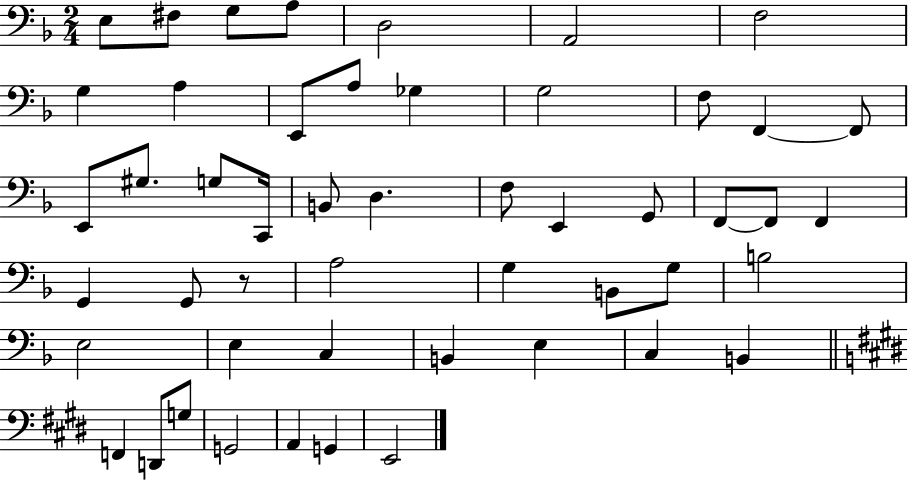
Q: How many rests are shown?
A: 1